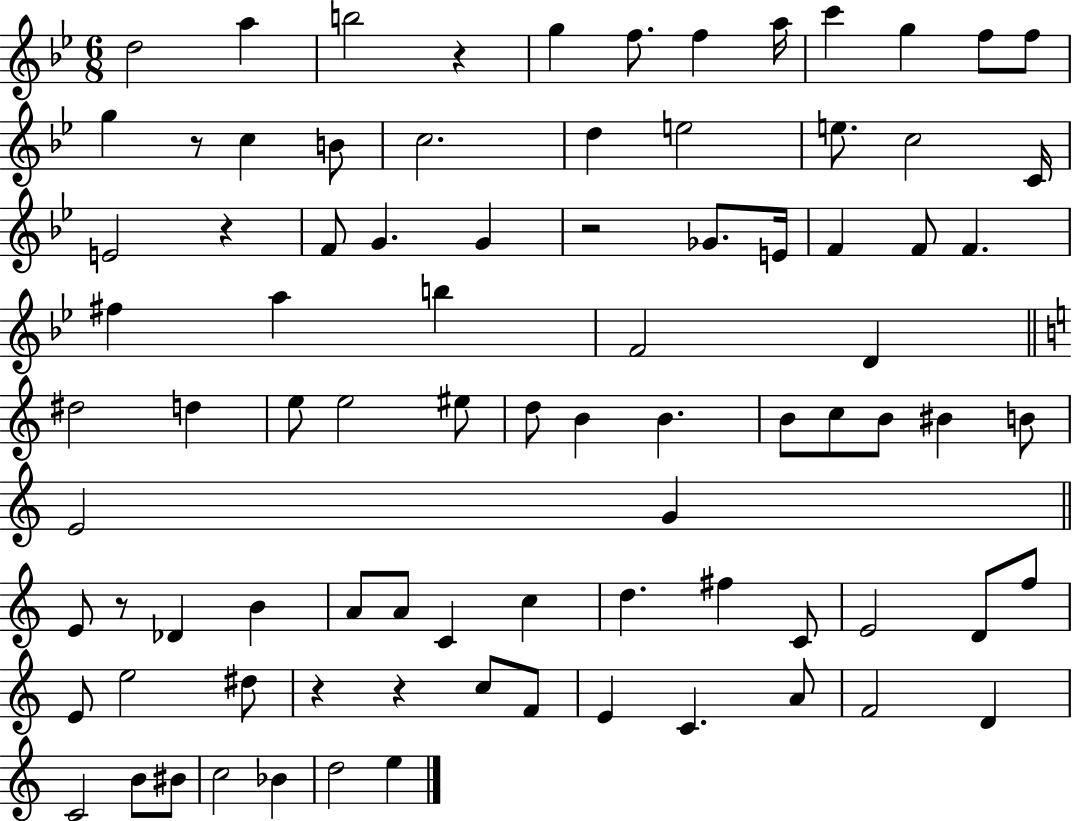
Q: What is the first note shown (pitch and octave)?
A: D5